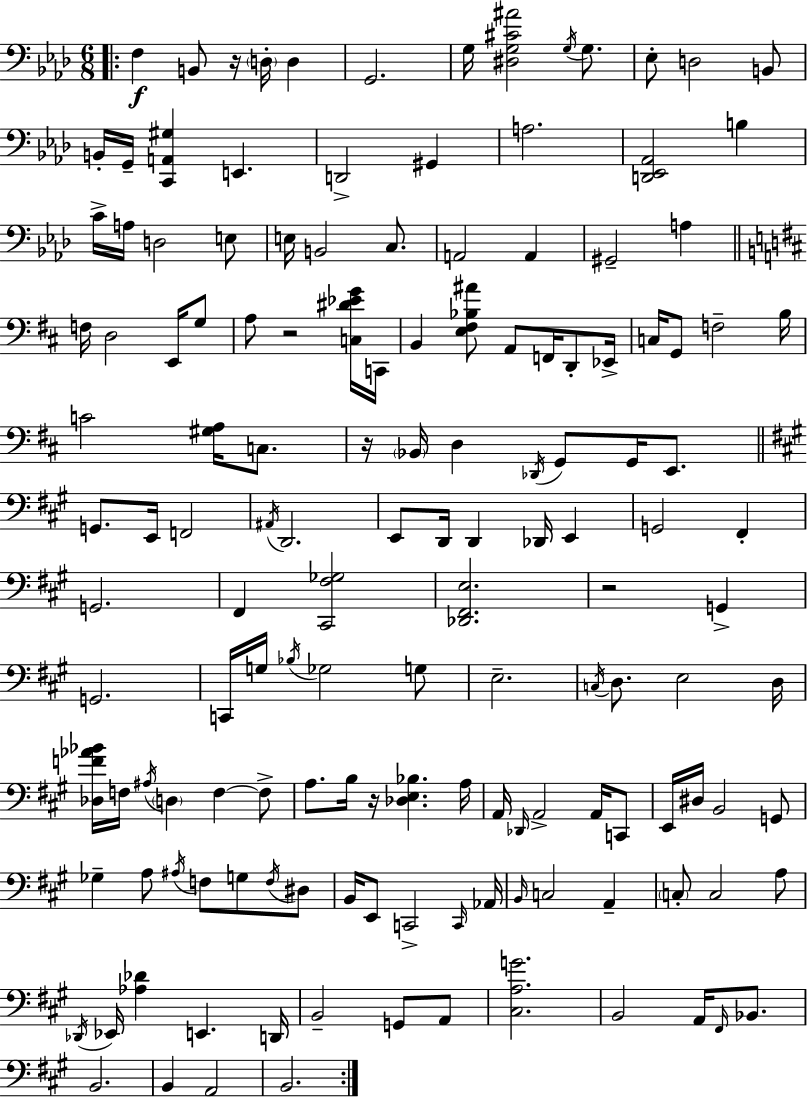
{
  \clef bass
  \numericTimeSignature
  \time 6/8
  \key f \minor
  \repeat volta 2 { \bar ".|:" f4\f b,8 r16 \parenthesize d16-. d4 | g,2. | g16 <dis g cis' ais'>2 \acciaccatura { g16 } g8. | ees8-. d2 b,8 | \break b,16-. g,16-- <c, a, gis>4 e,4. | d,2-> gis,4 | a2. | <d, ees, aes,>2 b4 | \break c'16-> a16 d2 e8 | e16 b,2 c8. | a,2 a,4 | gis,2-- a4 | \break \bar "||" \break \key b \minor f16 d2 e,16 g8 | a8 r2 <c dis' ees' g'>16 c,16 | b,4 <e fis bes ais'>8 a,8 f,16 d,8-. ees,16-> | c16 g,8 f2-- b16 | \break c'2 <gis a>16 c8. | r16 \parenthesize bes,16 d4 \acciaccatura { des,16 } g,8 g,16 e,8. | \bar "||" \break \key a \major g,8. e,16 f,2 | \acciaccatura { ais,16 } d,2. | e,8 d,16 d,4 des,16 e,4 | g,2 fis,4-. | \break g,2. | fis,4 <cis, fis ges>2 | <des, fis, e>2. | r2 g,4-> | \break g,2. | c,16 g16 \acciaccatura { bes16 } ges2 g8 | e2.-- | \acciaccatura { c16 } d8. e2 d16 | \break <des f' aes' bes'>16 f16 \acciaccatura { ais16 } \parenthesize d4 f4~ f8-> | a8. b16 r16 <des e bes>4. a16 | a,16 \grace { des,16 } a,2-> a,16 c,8 | e,16 dis16 b,2 g,8 | \break ges4-- a8 \acciaccatura { ais16 } f8 g8 \acciaccatura { f16 } dis8 | b,16 e,8 c,2-> \grace { c,16 } aes,16 | \grace { b,16 } c2 a,4-- | \parenthesize c8-. c2 a8 | \break \acciaccatura { des,16 } ees,16 <aes des'>4 e,4. d,16 | b,2-- g,8 a,8 | <cis a g'>2. | b,2 a,16 \grace { fis,16 } bes,8. | \break b,2. | b,4 a,2 | b,2. | }
}